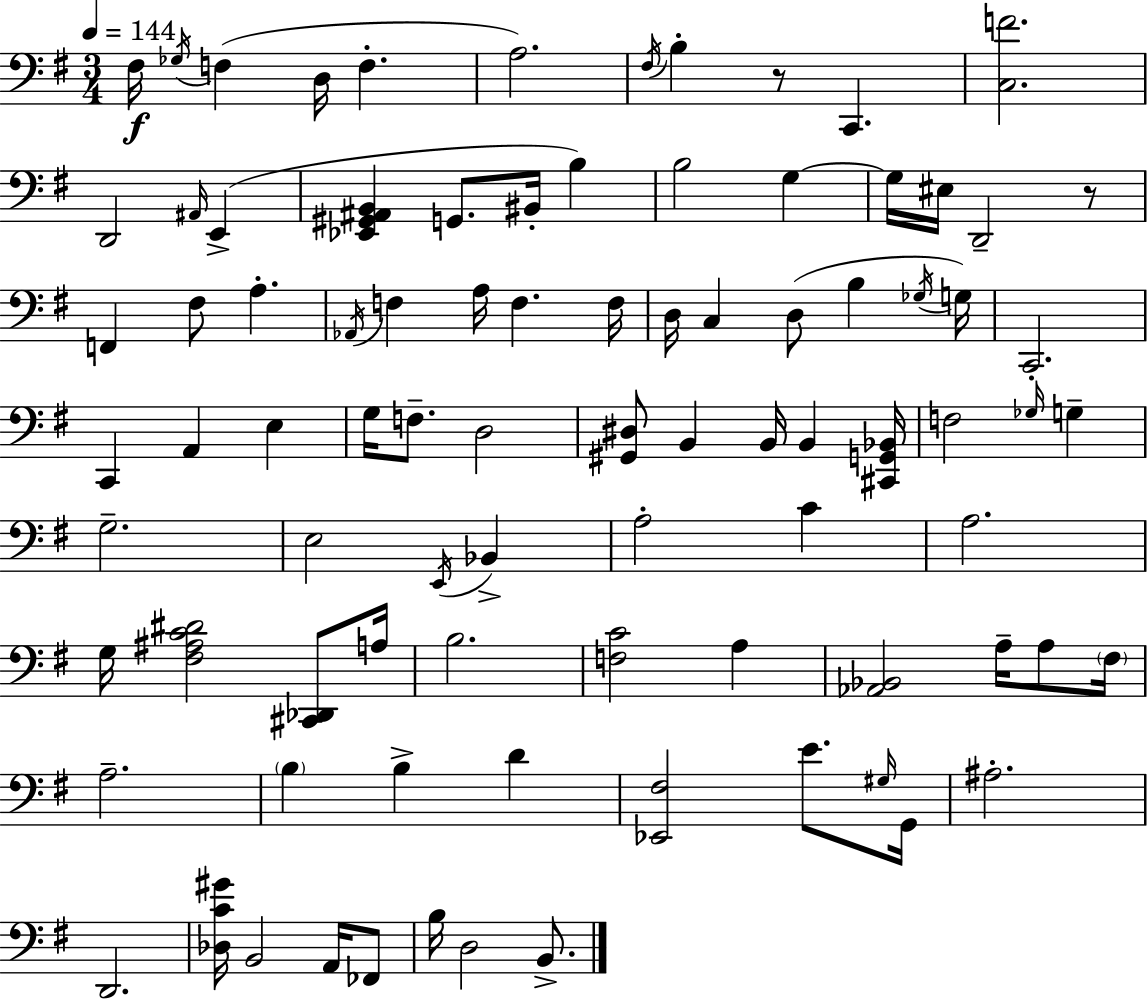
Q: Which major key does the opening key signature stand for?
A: G major